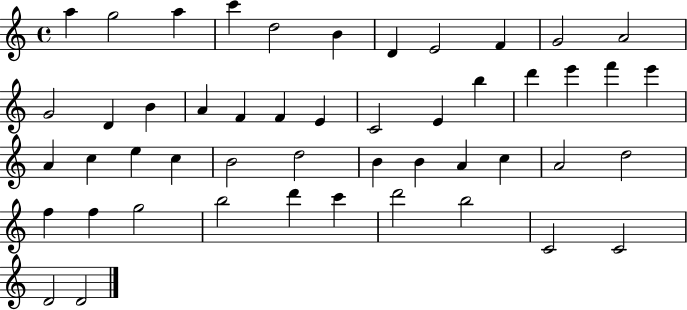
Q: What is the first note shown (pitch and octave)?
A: A5